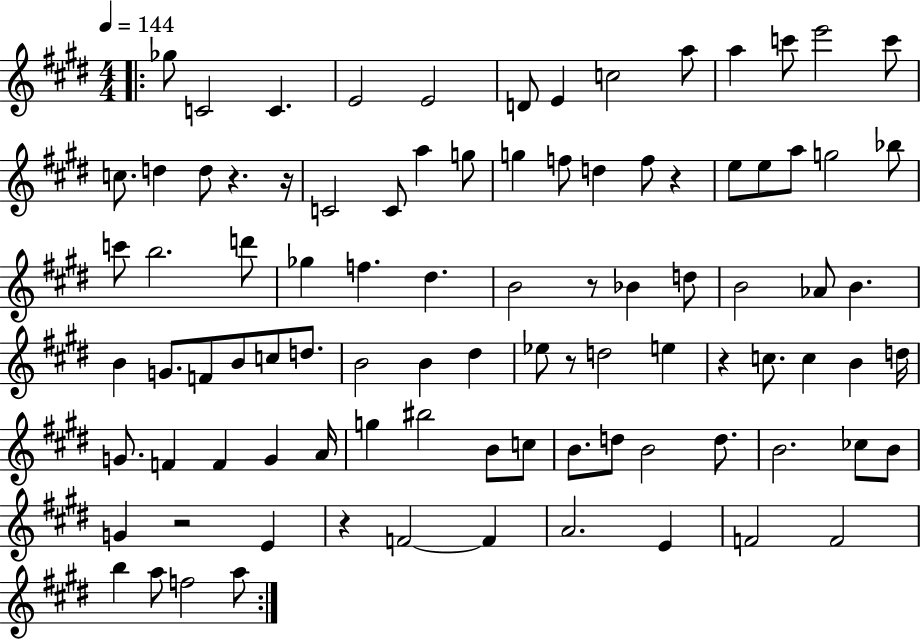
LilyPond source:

{
  \clef treble
  \numericTimeSignature
  \time 4/4
  \key e \major
  \tempo 4 = 144
  \repeat volta 2 { \bar ".|:" ges''8 c'2 c'4. | e'2 e'2 | d'8 e'4 c''2 a''8 | a''4 c'''8 e'''2 c'''8 | \break c''8. d''4 d''8 r4. r16 | c'2 c'8 a''4 g''8 | g''4 f''8 d''4 f''8 r4 | e''8 e''8 a''8 g''2 bes''8 | \break c'''8 b''2. d'''8 | ges''4 f''4. dis''4. | b'2 r8 bes'4 d''8 | b'2 aes'8 b'4. | \break b'4 g'8. f'8 b'8 c''8 d''8. | b'2 b'4 dis''4 | ees''8 r8 d''2 e''4 | r4 c''8. c''4 b'4 d''16 | \break g'8. f'4 f'4 g'4 a'16 | g''4 bis''2 b'8 c''8 | b'8. d''8 b'2 d''8. | b'2. ces''8 b'8 | \break g'4 r2 e'4 | r4 f'2~ f'4 | a'2. e'4 | f'2 f'2 | \break b''4 a''8 f''2 a''8 | }
}